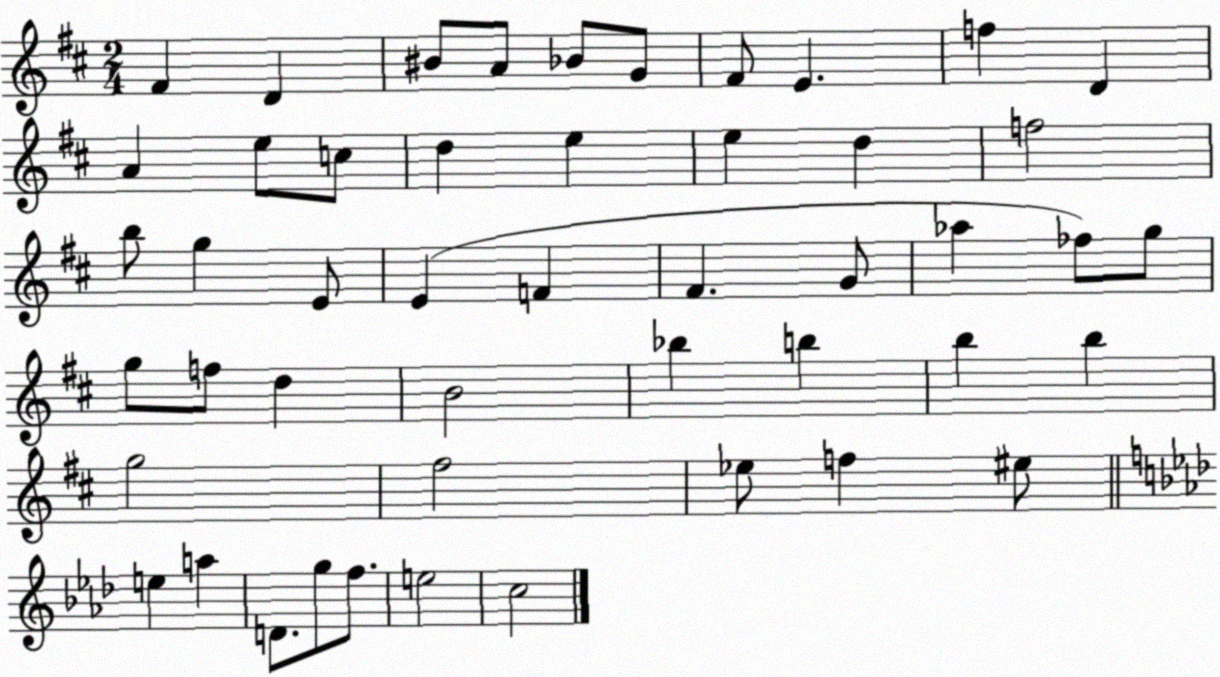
X:1
T:
M:2/4
L:1/8
K:D
F2 D2 | ^B A _B G | F E3 | =f2 D2 |
A2 e =c | d2 e2 | e2 d2 | =f4 |
b g2 E | (E2 =F2 | F3 G | _a2 _f) g |
g =f d2 | B4 | _b2 =b2 | b2 b2 |
g4 | f4 | _e =f2 ^e ||
K:Fm
=e2 =a2 | =D3/2 g f3/2 | =e4 | c4 |]